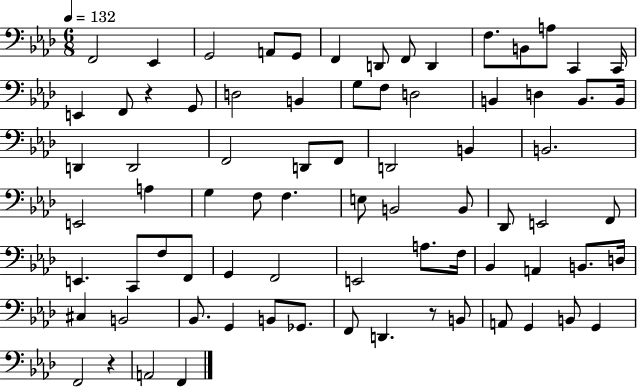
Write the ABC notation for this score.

X:1
T:
M:6/8
L:1/8
Q:1/4=132
K:Ab clef=bass
F,,4 E,,2 | G,,4 =A,, G,, | F,,2 =D,, F,, =D,,2 | F,3/2 =B,, =A, C,,2 C,,/2 |
=E,,2 F,, z2 G,, | =D,4 =B,,2 | G, F, =D,4 | =B,,2 =D,2 =B,,3/2 =B,,/2 |
=D,,2 =D,,4 | F,,4 =D,, F,, | =D,,4 =B,,2 | =B,,6 |
=E,,4 =A,2 | G,2 F, F,3 | =E, =B,,4 =B,, | D,, =E,,4 F,, |
=E,,3 C,, F, F,, | G,,2 F,,4 | =E,,4 =A,3/2 F,/2 | B,,2 =A,,2 =B,,3/2 =D,/2 |
^C,2 =B,,4 | B,,3/2 G,,2 =B,, _G,,3/2 | F,, =D,,3 z =B,, | =A,, G,,2 =B,, G,,2 |
F,,4 z2 | =A,,4 F,,2 |]